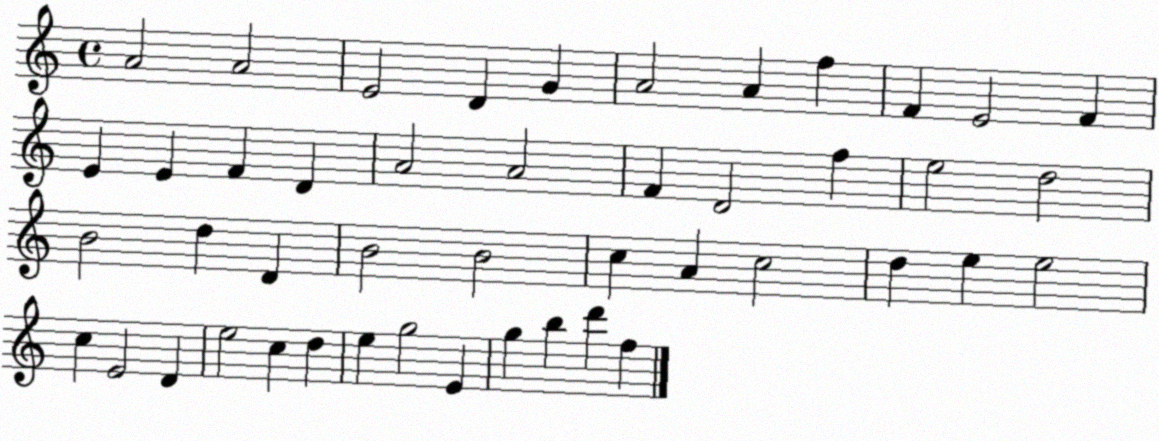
X:1
T:
M:C
L:1/8
K:C
A4 A4 | E4 D2 G2 | A4 A2 f2 | F2 E4 F2 |
E2 E2 F2 D2 | A4 A4 | F2 D4 f2 | e4 d4 |
B4 d2 D2 | B4 B4 | c2 A2 c4 | d2 e2 e4 |
c2 E4 D2 | e4 c2 d2 | e2 g4 E2 | g2 b2 d'2 f2 |]